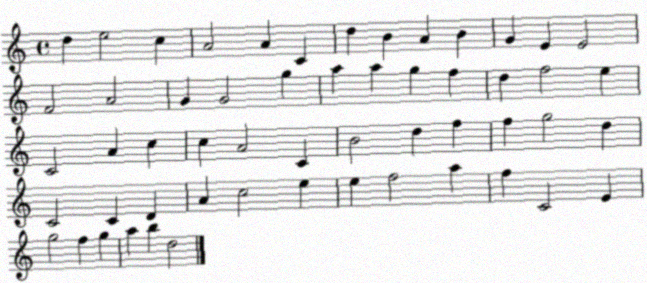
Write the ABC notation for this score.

X:1
T:
M:C
L:1/8
K:C
d2 e4 c2 | A4 A2 C2 | d2 B2 A2 B2 | G2 E2 E4 |
F4 A4 | G2 G4 g2 | a2 a2 g2 f2 | d2 f4 e2 |
C4 A2 c2 | c2 A4 C2 | B4 d2 f2 | f2 g4 d2 |
C4 C2 D2 | A2 c4 e2 | e2 f4 a2 | f2 C4 E2 |
g4 f2 g2 | a2 b2 d4 |]